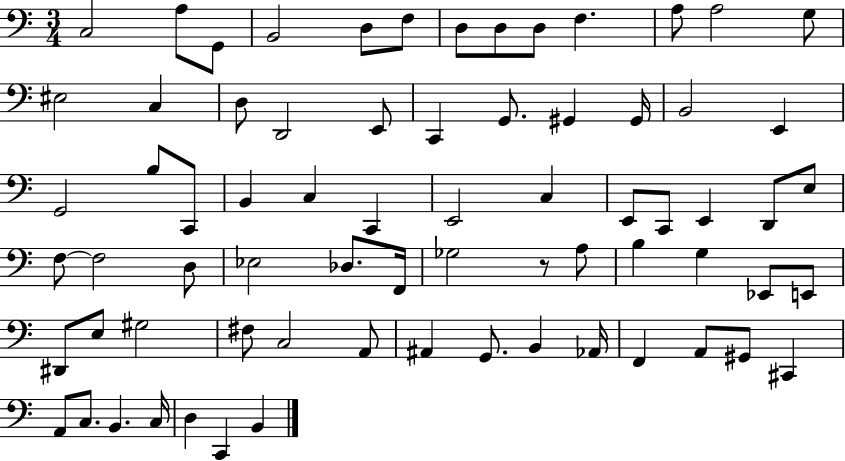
C3/h A3/e G2/e B2/h D3/e F3/e D3/e D3/e D3/e F3/q. A3/e A3/h G3/e E#3/h C3/q D3/e D2/h E2/e C2/q G2/e. G#2/q G#2/s B2/h E2/q G2/h B3/e C2/e B2/q C3/q C2/q E2/h C3/q E2/e C2/e E2/q D2/e E3/e F3/e F3/h D3/e Eb3/h Db3/e. F2/s Gb3/h R/e A3/e B3/q G3/q Eb2/e E2/e D#2/e E3/e G#3/h F#3/e C3/h A2/e A#2/q G2/e. B2/q Ab2/s F2/q A2/e G#2/e C#2/q A2/e C3/e. B2/q. C3/s D3/q C2/q B2/q